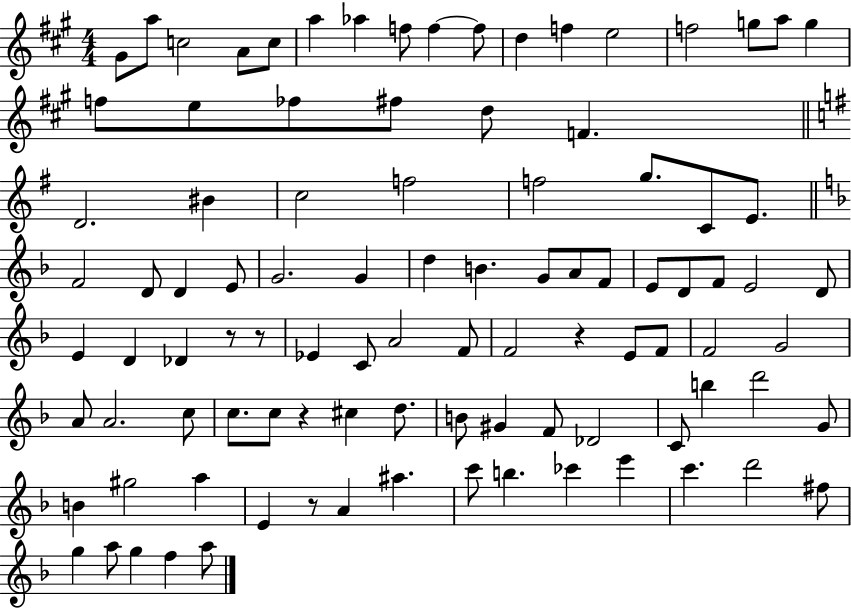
X:1
T:
M:4/4
L:1/8
K:A
G a =c4 A =c | a2 _a2 =f =f2- =f | d2 =f2 e4 | =f4 =g a =g2 |
=f e _f ^f d =F3 ||
K:Em
D6 ^B2 | c4 =f4 | =f4 g3/2 C E3/2 ||
K:F
F4 D D2 E | G6 G2 | d2 =B3 G A F | E D F E4 D |
E2 D2 _D2 z z | _E2 C A4 F | F4 z2 E F | F4 G4 |
A A6 c | c3/2 c z2 ^c2 d3/2 | =B ^G2 F _D4 | C =b2 d'4 G |
=B2 ^g4 a2 | E2 z A2 ^a3 | c' =b3 _c'2 e'2 | c'3 d'4 ^f |
g2 a g2 f2 a |]